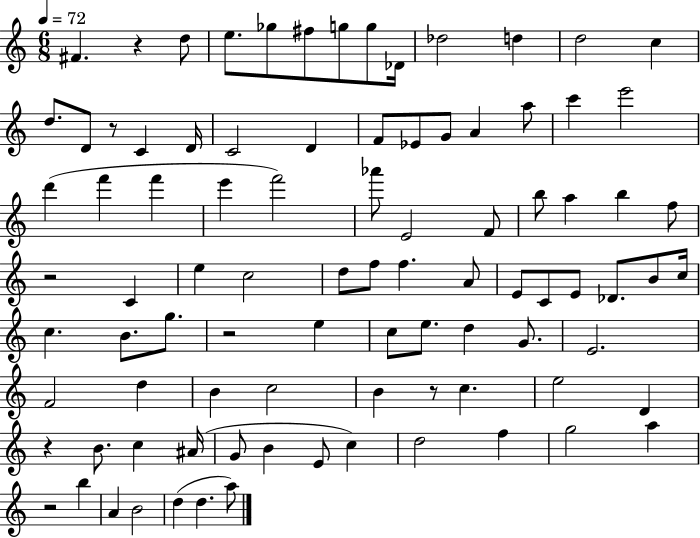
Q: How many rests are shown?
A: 7